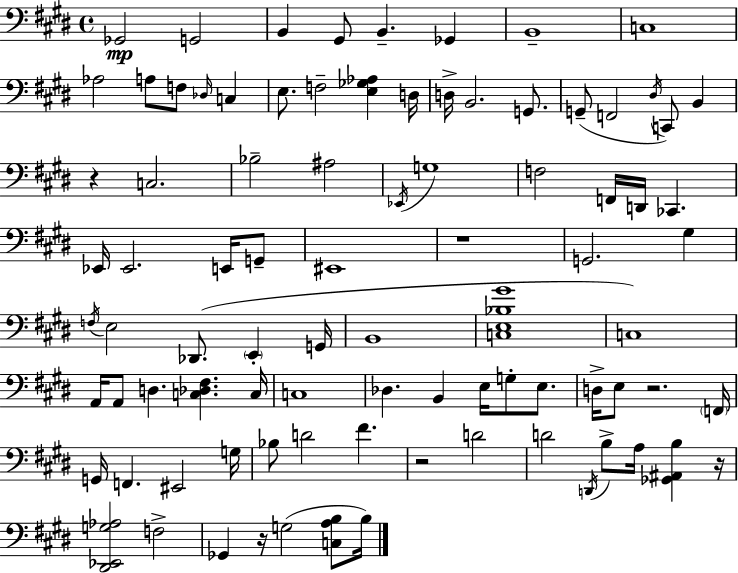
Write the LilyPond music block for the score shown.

{
  \clef bass
  \time 4/4
  \defaultTimeSignature
  \key e \major
  ges,2\mp g,2 | b,4 gis,8 b,4.-- ges,4 | b,1-- | c1 | \break aes2 a8 f8 \grace { des16 } c4 | e8. f2-- <e ges aes>4 d16 | d16-> b,2. g,8. | g,8--( f,2 \acciaccatura { dis16 }) c,8 b,4 | \break r4 c2. | bes2-- ais2 | \acciaccatura { ees,16 } g1 | f2 f,16 d,16 ces,4. | \break ees,16 ees,2. e,16 g,8-- | eis,1 | r1 | g,2. gis4 | \break \acciaccatura { f16 } e2 des,8.( \parenthesize e,4-. g,16 | b,1 | <c e bes gis'>1 | c1) | \break a,16 a,8 d4. <c des fis>4. c16 | c1 | des4. b,4 e16 g8-. e8. | d16-> e8 r2. \parenthesize f,16 | \break g,16 f,4. eis,2 g16 | bes8 d'2 fis'4. | r2 d'2 | d'2 \acciaccatura { d,16 } b8-> a16 <ges, ais, b>4 r16 | \break <dis, ees, g aes>2 f2-> | ges,4 r16 g2( <c a b>8 b16) | \bar "|."
}